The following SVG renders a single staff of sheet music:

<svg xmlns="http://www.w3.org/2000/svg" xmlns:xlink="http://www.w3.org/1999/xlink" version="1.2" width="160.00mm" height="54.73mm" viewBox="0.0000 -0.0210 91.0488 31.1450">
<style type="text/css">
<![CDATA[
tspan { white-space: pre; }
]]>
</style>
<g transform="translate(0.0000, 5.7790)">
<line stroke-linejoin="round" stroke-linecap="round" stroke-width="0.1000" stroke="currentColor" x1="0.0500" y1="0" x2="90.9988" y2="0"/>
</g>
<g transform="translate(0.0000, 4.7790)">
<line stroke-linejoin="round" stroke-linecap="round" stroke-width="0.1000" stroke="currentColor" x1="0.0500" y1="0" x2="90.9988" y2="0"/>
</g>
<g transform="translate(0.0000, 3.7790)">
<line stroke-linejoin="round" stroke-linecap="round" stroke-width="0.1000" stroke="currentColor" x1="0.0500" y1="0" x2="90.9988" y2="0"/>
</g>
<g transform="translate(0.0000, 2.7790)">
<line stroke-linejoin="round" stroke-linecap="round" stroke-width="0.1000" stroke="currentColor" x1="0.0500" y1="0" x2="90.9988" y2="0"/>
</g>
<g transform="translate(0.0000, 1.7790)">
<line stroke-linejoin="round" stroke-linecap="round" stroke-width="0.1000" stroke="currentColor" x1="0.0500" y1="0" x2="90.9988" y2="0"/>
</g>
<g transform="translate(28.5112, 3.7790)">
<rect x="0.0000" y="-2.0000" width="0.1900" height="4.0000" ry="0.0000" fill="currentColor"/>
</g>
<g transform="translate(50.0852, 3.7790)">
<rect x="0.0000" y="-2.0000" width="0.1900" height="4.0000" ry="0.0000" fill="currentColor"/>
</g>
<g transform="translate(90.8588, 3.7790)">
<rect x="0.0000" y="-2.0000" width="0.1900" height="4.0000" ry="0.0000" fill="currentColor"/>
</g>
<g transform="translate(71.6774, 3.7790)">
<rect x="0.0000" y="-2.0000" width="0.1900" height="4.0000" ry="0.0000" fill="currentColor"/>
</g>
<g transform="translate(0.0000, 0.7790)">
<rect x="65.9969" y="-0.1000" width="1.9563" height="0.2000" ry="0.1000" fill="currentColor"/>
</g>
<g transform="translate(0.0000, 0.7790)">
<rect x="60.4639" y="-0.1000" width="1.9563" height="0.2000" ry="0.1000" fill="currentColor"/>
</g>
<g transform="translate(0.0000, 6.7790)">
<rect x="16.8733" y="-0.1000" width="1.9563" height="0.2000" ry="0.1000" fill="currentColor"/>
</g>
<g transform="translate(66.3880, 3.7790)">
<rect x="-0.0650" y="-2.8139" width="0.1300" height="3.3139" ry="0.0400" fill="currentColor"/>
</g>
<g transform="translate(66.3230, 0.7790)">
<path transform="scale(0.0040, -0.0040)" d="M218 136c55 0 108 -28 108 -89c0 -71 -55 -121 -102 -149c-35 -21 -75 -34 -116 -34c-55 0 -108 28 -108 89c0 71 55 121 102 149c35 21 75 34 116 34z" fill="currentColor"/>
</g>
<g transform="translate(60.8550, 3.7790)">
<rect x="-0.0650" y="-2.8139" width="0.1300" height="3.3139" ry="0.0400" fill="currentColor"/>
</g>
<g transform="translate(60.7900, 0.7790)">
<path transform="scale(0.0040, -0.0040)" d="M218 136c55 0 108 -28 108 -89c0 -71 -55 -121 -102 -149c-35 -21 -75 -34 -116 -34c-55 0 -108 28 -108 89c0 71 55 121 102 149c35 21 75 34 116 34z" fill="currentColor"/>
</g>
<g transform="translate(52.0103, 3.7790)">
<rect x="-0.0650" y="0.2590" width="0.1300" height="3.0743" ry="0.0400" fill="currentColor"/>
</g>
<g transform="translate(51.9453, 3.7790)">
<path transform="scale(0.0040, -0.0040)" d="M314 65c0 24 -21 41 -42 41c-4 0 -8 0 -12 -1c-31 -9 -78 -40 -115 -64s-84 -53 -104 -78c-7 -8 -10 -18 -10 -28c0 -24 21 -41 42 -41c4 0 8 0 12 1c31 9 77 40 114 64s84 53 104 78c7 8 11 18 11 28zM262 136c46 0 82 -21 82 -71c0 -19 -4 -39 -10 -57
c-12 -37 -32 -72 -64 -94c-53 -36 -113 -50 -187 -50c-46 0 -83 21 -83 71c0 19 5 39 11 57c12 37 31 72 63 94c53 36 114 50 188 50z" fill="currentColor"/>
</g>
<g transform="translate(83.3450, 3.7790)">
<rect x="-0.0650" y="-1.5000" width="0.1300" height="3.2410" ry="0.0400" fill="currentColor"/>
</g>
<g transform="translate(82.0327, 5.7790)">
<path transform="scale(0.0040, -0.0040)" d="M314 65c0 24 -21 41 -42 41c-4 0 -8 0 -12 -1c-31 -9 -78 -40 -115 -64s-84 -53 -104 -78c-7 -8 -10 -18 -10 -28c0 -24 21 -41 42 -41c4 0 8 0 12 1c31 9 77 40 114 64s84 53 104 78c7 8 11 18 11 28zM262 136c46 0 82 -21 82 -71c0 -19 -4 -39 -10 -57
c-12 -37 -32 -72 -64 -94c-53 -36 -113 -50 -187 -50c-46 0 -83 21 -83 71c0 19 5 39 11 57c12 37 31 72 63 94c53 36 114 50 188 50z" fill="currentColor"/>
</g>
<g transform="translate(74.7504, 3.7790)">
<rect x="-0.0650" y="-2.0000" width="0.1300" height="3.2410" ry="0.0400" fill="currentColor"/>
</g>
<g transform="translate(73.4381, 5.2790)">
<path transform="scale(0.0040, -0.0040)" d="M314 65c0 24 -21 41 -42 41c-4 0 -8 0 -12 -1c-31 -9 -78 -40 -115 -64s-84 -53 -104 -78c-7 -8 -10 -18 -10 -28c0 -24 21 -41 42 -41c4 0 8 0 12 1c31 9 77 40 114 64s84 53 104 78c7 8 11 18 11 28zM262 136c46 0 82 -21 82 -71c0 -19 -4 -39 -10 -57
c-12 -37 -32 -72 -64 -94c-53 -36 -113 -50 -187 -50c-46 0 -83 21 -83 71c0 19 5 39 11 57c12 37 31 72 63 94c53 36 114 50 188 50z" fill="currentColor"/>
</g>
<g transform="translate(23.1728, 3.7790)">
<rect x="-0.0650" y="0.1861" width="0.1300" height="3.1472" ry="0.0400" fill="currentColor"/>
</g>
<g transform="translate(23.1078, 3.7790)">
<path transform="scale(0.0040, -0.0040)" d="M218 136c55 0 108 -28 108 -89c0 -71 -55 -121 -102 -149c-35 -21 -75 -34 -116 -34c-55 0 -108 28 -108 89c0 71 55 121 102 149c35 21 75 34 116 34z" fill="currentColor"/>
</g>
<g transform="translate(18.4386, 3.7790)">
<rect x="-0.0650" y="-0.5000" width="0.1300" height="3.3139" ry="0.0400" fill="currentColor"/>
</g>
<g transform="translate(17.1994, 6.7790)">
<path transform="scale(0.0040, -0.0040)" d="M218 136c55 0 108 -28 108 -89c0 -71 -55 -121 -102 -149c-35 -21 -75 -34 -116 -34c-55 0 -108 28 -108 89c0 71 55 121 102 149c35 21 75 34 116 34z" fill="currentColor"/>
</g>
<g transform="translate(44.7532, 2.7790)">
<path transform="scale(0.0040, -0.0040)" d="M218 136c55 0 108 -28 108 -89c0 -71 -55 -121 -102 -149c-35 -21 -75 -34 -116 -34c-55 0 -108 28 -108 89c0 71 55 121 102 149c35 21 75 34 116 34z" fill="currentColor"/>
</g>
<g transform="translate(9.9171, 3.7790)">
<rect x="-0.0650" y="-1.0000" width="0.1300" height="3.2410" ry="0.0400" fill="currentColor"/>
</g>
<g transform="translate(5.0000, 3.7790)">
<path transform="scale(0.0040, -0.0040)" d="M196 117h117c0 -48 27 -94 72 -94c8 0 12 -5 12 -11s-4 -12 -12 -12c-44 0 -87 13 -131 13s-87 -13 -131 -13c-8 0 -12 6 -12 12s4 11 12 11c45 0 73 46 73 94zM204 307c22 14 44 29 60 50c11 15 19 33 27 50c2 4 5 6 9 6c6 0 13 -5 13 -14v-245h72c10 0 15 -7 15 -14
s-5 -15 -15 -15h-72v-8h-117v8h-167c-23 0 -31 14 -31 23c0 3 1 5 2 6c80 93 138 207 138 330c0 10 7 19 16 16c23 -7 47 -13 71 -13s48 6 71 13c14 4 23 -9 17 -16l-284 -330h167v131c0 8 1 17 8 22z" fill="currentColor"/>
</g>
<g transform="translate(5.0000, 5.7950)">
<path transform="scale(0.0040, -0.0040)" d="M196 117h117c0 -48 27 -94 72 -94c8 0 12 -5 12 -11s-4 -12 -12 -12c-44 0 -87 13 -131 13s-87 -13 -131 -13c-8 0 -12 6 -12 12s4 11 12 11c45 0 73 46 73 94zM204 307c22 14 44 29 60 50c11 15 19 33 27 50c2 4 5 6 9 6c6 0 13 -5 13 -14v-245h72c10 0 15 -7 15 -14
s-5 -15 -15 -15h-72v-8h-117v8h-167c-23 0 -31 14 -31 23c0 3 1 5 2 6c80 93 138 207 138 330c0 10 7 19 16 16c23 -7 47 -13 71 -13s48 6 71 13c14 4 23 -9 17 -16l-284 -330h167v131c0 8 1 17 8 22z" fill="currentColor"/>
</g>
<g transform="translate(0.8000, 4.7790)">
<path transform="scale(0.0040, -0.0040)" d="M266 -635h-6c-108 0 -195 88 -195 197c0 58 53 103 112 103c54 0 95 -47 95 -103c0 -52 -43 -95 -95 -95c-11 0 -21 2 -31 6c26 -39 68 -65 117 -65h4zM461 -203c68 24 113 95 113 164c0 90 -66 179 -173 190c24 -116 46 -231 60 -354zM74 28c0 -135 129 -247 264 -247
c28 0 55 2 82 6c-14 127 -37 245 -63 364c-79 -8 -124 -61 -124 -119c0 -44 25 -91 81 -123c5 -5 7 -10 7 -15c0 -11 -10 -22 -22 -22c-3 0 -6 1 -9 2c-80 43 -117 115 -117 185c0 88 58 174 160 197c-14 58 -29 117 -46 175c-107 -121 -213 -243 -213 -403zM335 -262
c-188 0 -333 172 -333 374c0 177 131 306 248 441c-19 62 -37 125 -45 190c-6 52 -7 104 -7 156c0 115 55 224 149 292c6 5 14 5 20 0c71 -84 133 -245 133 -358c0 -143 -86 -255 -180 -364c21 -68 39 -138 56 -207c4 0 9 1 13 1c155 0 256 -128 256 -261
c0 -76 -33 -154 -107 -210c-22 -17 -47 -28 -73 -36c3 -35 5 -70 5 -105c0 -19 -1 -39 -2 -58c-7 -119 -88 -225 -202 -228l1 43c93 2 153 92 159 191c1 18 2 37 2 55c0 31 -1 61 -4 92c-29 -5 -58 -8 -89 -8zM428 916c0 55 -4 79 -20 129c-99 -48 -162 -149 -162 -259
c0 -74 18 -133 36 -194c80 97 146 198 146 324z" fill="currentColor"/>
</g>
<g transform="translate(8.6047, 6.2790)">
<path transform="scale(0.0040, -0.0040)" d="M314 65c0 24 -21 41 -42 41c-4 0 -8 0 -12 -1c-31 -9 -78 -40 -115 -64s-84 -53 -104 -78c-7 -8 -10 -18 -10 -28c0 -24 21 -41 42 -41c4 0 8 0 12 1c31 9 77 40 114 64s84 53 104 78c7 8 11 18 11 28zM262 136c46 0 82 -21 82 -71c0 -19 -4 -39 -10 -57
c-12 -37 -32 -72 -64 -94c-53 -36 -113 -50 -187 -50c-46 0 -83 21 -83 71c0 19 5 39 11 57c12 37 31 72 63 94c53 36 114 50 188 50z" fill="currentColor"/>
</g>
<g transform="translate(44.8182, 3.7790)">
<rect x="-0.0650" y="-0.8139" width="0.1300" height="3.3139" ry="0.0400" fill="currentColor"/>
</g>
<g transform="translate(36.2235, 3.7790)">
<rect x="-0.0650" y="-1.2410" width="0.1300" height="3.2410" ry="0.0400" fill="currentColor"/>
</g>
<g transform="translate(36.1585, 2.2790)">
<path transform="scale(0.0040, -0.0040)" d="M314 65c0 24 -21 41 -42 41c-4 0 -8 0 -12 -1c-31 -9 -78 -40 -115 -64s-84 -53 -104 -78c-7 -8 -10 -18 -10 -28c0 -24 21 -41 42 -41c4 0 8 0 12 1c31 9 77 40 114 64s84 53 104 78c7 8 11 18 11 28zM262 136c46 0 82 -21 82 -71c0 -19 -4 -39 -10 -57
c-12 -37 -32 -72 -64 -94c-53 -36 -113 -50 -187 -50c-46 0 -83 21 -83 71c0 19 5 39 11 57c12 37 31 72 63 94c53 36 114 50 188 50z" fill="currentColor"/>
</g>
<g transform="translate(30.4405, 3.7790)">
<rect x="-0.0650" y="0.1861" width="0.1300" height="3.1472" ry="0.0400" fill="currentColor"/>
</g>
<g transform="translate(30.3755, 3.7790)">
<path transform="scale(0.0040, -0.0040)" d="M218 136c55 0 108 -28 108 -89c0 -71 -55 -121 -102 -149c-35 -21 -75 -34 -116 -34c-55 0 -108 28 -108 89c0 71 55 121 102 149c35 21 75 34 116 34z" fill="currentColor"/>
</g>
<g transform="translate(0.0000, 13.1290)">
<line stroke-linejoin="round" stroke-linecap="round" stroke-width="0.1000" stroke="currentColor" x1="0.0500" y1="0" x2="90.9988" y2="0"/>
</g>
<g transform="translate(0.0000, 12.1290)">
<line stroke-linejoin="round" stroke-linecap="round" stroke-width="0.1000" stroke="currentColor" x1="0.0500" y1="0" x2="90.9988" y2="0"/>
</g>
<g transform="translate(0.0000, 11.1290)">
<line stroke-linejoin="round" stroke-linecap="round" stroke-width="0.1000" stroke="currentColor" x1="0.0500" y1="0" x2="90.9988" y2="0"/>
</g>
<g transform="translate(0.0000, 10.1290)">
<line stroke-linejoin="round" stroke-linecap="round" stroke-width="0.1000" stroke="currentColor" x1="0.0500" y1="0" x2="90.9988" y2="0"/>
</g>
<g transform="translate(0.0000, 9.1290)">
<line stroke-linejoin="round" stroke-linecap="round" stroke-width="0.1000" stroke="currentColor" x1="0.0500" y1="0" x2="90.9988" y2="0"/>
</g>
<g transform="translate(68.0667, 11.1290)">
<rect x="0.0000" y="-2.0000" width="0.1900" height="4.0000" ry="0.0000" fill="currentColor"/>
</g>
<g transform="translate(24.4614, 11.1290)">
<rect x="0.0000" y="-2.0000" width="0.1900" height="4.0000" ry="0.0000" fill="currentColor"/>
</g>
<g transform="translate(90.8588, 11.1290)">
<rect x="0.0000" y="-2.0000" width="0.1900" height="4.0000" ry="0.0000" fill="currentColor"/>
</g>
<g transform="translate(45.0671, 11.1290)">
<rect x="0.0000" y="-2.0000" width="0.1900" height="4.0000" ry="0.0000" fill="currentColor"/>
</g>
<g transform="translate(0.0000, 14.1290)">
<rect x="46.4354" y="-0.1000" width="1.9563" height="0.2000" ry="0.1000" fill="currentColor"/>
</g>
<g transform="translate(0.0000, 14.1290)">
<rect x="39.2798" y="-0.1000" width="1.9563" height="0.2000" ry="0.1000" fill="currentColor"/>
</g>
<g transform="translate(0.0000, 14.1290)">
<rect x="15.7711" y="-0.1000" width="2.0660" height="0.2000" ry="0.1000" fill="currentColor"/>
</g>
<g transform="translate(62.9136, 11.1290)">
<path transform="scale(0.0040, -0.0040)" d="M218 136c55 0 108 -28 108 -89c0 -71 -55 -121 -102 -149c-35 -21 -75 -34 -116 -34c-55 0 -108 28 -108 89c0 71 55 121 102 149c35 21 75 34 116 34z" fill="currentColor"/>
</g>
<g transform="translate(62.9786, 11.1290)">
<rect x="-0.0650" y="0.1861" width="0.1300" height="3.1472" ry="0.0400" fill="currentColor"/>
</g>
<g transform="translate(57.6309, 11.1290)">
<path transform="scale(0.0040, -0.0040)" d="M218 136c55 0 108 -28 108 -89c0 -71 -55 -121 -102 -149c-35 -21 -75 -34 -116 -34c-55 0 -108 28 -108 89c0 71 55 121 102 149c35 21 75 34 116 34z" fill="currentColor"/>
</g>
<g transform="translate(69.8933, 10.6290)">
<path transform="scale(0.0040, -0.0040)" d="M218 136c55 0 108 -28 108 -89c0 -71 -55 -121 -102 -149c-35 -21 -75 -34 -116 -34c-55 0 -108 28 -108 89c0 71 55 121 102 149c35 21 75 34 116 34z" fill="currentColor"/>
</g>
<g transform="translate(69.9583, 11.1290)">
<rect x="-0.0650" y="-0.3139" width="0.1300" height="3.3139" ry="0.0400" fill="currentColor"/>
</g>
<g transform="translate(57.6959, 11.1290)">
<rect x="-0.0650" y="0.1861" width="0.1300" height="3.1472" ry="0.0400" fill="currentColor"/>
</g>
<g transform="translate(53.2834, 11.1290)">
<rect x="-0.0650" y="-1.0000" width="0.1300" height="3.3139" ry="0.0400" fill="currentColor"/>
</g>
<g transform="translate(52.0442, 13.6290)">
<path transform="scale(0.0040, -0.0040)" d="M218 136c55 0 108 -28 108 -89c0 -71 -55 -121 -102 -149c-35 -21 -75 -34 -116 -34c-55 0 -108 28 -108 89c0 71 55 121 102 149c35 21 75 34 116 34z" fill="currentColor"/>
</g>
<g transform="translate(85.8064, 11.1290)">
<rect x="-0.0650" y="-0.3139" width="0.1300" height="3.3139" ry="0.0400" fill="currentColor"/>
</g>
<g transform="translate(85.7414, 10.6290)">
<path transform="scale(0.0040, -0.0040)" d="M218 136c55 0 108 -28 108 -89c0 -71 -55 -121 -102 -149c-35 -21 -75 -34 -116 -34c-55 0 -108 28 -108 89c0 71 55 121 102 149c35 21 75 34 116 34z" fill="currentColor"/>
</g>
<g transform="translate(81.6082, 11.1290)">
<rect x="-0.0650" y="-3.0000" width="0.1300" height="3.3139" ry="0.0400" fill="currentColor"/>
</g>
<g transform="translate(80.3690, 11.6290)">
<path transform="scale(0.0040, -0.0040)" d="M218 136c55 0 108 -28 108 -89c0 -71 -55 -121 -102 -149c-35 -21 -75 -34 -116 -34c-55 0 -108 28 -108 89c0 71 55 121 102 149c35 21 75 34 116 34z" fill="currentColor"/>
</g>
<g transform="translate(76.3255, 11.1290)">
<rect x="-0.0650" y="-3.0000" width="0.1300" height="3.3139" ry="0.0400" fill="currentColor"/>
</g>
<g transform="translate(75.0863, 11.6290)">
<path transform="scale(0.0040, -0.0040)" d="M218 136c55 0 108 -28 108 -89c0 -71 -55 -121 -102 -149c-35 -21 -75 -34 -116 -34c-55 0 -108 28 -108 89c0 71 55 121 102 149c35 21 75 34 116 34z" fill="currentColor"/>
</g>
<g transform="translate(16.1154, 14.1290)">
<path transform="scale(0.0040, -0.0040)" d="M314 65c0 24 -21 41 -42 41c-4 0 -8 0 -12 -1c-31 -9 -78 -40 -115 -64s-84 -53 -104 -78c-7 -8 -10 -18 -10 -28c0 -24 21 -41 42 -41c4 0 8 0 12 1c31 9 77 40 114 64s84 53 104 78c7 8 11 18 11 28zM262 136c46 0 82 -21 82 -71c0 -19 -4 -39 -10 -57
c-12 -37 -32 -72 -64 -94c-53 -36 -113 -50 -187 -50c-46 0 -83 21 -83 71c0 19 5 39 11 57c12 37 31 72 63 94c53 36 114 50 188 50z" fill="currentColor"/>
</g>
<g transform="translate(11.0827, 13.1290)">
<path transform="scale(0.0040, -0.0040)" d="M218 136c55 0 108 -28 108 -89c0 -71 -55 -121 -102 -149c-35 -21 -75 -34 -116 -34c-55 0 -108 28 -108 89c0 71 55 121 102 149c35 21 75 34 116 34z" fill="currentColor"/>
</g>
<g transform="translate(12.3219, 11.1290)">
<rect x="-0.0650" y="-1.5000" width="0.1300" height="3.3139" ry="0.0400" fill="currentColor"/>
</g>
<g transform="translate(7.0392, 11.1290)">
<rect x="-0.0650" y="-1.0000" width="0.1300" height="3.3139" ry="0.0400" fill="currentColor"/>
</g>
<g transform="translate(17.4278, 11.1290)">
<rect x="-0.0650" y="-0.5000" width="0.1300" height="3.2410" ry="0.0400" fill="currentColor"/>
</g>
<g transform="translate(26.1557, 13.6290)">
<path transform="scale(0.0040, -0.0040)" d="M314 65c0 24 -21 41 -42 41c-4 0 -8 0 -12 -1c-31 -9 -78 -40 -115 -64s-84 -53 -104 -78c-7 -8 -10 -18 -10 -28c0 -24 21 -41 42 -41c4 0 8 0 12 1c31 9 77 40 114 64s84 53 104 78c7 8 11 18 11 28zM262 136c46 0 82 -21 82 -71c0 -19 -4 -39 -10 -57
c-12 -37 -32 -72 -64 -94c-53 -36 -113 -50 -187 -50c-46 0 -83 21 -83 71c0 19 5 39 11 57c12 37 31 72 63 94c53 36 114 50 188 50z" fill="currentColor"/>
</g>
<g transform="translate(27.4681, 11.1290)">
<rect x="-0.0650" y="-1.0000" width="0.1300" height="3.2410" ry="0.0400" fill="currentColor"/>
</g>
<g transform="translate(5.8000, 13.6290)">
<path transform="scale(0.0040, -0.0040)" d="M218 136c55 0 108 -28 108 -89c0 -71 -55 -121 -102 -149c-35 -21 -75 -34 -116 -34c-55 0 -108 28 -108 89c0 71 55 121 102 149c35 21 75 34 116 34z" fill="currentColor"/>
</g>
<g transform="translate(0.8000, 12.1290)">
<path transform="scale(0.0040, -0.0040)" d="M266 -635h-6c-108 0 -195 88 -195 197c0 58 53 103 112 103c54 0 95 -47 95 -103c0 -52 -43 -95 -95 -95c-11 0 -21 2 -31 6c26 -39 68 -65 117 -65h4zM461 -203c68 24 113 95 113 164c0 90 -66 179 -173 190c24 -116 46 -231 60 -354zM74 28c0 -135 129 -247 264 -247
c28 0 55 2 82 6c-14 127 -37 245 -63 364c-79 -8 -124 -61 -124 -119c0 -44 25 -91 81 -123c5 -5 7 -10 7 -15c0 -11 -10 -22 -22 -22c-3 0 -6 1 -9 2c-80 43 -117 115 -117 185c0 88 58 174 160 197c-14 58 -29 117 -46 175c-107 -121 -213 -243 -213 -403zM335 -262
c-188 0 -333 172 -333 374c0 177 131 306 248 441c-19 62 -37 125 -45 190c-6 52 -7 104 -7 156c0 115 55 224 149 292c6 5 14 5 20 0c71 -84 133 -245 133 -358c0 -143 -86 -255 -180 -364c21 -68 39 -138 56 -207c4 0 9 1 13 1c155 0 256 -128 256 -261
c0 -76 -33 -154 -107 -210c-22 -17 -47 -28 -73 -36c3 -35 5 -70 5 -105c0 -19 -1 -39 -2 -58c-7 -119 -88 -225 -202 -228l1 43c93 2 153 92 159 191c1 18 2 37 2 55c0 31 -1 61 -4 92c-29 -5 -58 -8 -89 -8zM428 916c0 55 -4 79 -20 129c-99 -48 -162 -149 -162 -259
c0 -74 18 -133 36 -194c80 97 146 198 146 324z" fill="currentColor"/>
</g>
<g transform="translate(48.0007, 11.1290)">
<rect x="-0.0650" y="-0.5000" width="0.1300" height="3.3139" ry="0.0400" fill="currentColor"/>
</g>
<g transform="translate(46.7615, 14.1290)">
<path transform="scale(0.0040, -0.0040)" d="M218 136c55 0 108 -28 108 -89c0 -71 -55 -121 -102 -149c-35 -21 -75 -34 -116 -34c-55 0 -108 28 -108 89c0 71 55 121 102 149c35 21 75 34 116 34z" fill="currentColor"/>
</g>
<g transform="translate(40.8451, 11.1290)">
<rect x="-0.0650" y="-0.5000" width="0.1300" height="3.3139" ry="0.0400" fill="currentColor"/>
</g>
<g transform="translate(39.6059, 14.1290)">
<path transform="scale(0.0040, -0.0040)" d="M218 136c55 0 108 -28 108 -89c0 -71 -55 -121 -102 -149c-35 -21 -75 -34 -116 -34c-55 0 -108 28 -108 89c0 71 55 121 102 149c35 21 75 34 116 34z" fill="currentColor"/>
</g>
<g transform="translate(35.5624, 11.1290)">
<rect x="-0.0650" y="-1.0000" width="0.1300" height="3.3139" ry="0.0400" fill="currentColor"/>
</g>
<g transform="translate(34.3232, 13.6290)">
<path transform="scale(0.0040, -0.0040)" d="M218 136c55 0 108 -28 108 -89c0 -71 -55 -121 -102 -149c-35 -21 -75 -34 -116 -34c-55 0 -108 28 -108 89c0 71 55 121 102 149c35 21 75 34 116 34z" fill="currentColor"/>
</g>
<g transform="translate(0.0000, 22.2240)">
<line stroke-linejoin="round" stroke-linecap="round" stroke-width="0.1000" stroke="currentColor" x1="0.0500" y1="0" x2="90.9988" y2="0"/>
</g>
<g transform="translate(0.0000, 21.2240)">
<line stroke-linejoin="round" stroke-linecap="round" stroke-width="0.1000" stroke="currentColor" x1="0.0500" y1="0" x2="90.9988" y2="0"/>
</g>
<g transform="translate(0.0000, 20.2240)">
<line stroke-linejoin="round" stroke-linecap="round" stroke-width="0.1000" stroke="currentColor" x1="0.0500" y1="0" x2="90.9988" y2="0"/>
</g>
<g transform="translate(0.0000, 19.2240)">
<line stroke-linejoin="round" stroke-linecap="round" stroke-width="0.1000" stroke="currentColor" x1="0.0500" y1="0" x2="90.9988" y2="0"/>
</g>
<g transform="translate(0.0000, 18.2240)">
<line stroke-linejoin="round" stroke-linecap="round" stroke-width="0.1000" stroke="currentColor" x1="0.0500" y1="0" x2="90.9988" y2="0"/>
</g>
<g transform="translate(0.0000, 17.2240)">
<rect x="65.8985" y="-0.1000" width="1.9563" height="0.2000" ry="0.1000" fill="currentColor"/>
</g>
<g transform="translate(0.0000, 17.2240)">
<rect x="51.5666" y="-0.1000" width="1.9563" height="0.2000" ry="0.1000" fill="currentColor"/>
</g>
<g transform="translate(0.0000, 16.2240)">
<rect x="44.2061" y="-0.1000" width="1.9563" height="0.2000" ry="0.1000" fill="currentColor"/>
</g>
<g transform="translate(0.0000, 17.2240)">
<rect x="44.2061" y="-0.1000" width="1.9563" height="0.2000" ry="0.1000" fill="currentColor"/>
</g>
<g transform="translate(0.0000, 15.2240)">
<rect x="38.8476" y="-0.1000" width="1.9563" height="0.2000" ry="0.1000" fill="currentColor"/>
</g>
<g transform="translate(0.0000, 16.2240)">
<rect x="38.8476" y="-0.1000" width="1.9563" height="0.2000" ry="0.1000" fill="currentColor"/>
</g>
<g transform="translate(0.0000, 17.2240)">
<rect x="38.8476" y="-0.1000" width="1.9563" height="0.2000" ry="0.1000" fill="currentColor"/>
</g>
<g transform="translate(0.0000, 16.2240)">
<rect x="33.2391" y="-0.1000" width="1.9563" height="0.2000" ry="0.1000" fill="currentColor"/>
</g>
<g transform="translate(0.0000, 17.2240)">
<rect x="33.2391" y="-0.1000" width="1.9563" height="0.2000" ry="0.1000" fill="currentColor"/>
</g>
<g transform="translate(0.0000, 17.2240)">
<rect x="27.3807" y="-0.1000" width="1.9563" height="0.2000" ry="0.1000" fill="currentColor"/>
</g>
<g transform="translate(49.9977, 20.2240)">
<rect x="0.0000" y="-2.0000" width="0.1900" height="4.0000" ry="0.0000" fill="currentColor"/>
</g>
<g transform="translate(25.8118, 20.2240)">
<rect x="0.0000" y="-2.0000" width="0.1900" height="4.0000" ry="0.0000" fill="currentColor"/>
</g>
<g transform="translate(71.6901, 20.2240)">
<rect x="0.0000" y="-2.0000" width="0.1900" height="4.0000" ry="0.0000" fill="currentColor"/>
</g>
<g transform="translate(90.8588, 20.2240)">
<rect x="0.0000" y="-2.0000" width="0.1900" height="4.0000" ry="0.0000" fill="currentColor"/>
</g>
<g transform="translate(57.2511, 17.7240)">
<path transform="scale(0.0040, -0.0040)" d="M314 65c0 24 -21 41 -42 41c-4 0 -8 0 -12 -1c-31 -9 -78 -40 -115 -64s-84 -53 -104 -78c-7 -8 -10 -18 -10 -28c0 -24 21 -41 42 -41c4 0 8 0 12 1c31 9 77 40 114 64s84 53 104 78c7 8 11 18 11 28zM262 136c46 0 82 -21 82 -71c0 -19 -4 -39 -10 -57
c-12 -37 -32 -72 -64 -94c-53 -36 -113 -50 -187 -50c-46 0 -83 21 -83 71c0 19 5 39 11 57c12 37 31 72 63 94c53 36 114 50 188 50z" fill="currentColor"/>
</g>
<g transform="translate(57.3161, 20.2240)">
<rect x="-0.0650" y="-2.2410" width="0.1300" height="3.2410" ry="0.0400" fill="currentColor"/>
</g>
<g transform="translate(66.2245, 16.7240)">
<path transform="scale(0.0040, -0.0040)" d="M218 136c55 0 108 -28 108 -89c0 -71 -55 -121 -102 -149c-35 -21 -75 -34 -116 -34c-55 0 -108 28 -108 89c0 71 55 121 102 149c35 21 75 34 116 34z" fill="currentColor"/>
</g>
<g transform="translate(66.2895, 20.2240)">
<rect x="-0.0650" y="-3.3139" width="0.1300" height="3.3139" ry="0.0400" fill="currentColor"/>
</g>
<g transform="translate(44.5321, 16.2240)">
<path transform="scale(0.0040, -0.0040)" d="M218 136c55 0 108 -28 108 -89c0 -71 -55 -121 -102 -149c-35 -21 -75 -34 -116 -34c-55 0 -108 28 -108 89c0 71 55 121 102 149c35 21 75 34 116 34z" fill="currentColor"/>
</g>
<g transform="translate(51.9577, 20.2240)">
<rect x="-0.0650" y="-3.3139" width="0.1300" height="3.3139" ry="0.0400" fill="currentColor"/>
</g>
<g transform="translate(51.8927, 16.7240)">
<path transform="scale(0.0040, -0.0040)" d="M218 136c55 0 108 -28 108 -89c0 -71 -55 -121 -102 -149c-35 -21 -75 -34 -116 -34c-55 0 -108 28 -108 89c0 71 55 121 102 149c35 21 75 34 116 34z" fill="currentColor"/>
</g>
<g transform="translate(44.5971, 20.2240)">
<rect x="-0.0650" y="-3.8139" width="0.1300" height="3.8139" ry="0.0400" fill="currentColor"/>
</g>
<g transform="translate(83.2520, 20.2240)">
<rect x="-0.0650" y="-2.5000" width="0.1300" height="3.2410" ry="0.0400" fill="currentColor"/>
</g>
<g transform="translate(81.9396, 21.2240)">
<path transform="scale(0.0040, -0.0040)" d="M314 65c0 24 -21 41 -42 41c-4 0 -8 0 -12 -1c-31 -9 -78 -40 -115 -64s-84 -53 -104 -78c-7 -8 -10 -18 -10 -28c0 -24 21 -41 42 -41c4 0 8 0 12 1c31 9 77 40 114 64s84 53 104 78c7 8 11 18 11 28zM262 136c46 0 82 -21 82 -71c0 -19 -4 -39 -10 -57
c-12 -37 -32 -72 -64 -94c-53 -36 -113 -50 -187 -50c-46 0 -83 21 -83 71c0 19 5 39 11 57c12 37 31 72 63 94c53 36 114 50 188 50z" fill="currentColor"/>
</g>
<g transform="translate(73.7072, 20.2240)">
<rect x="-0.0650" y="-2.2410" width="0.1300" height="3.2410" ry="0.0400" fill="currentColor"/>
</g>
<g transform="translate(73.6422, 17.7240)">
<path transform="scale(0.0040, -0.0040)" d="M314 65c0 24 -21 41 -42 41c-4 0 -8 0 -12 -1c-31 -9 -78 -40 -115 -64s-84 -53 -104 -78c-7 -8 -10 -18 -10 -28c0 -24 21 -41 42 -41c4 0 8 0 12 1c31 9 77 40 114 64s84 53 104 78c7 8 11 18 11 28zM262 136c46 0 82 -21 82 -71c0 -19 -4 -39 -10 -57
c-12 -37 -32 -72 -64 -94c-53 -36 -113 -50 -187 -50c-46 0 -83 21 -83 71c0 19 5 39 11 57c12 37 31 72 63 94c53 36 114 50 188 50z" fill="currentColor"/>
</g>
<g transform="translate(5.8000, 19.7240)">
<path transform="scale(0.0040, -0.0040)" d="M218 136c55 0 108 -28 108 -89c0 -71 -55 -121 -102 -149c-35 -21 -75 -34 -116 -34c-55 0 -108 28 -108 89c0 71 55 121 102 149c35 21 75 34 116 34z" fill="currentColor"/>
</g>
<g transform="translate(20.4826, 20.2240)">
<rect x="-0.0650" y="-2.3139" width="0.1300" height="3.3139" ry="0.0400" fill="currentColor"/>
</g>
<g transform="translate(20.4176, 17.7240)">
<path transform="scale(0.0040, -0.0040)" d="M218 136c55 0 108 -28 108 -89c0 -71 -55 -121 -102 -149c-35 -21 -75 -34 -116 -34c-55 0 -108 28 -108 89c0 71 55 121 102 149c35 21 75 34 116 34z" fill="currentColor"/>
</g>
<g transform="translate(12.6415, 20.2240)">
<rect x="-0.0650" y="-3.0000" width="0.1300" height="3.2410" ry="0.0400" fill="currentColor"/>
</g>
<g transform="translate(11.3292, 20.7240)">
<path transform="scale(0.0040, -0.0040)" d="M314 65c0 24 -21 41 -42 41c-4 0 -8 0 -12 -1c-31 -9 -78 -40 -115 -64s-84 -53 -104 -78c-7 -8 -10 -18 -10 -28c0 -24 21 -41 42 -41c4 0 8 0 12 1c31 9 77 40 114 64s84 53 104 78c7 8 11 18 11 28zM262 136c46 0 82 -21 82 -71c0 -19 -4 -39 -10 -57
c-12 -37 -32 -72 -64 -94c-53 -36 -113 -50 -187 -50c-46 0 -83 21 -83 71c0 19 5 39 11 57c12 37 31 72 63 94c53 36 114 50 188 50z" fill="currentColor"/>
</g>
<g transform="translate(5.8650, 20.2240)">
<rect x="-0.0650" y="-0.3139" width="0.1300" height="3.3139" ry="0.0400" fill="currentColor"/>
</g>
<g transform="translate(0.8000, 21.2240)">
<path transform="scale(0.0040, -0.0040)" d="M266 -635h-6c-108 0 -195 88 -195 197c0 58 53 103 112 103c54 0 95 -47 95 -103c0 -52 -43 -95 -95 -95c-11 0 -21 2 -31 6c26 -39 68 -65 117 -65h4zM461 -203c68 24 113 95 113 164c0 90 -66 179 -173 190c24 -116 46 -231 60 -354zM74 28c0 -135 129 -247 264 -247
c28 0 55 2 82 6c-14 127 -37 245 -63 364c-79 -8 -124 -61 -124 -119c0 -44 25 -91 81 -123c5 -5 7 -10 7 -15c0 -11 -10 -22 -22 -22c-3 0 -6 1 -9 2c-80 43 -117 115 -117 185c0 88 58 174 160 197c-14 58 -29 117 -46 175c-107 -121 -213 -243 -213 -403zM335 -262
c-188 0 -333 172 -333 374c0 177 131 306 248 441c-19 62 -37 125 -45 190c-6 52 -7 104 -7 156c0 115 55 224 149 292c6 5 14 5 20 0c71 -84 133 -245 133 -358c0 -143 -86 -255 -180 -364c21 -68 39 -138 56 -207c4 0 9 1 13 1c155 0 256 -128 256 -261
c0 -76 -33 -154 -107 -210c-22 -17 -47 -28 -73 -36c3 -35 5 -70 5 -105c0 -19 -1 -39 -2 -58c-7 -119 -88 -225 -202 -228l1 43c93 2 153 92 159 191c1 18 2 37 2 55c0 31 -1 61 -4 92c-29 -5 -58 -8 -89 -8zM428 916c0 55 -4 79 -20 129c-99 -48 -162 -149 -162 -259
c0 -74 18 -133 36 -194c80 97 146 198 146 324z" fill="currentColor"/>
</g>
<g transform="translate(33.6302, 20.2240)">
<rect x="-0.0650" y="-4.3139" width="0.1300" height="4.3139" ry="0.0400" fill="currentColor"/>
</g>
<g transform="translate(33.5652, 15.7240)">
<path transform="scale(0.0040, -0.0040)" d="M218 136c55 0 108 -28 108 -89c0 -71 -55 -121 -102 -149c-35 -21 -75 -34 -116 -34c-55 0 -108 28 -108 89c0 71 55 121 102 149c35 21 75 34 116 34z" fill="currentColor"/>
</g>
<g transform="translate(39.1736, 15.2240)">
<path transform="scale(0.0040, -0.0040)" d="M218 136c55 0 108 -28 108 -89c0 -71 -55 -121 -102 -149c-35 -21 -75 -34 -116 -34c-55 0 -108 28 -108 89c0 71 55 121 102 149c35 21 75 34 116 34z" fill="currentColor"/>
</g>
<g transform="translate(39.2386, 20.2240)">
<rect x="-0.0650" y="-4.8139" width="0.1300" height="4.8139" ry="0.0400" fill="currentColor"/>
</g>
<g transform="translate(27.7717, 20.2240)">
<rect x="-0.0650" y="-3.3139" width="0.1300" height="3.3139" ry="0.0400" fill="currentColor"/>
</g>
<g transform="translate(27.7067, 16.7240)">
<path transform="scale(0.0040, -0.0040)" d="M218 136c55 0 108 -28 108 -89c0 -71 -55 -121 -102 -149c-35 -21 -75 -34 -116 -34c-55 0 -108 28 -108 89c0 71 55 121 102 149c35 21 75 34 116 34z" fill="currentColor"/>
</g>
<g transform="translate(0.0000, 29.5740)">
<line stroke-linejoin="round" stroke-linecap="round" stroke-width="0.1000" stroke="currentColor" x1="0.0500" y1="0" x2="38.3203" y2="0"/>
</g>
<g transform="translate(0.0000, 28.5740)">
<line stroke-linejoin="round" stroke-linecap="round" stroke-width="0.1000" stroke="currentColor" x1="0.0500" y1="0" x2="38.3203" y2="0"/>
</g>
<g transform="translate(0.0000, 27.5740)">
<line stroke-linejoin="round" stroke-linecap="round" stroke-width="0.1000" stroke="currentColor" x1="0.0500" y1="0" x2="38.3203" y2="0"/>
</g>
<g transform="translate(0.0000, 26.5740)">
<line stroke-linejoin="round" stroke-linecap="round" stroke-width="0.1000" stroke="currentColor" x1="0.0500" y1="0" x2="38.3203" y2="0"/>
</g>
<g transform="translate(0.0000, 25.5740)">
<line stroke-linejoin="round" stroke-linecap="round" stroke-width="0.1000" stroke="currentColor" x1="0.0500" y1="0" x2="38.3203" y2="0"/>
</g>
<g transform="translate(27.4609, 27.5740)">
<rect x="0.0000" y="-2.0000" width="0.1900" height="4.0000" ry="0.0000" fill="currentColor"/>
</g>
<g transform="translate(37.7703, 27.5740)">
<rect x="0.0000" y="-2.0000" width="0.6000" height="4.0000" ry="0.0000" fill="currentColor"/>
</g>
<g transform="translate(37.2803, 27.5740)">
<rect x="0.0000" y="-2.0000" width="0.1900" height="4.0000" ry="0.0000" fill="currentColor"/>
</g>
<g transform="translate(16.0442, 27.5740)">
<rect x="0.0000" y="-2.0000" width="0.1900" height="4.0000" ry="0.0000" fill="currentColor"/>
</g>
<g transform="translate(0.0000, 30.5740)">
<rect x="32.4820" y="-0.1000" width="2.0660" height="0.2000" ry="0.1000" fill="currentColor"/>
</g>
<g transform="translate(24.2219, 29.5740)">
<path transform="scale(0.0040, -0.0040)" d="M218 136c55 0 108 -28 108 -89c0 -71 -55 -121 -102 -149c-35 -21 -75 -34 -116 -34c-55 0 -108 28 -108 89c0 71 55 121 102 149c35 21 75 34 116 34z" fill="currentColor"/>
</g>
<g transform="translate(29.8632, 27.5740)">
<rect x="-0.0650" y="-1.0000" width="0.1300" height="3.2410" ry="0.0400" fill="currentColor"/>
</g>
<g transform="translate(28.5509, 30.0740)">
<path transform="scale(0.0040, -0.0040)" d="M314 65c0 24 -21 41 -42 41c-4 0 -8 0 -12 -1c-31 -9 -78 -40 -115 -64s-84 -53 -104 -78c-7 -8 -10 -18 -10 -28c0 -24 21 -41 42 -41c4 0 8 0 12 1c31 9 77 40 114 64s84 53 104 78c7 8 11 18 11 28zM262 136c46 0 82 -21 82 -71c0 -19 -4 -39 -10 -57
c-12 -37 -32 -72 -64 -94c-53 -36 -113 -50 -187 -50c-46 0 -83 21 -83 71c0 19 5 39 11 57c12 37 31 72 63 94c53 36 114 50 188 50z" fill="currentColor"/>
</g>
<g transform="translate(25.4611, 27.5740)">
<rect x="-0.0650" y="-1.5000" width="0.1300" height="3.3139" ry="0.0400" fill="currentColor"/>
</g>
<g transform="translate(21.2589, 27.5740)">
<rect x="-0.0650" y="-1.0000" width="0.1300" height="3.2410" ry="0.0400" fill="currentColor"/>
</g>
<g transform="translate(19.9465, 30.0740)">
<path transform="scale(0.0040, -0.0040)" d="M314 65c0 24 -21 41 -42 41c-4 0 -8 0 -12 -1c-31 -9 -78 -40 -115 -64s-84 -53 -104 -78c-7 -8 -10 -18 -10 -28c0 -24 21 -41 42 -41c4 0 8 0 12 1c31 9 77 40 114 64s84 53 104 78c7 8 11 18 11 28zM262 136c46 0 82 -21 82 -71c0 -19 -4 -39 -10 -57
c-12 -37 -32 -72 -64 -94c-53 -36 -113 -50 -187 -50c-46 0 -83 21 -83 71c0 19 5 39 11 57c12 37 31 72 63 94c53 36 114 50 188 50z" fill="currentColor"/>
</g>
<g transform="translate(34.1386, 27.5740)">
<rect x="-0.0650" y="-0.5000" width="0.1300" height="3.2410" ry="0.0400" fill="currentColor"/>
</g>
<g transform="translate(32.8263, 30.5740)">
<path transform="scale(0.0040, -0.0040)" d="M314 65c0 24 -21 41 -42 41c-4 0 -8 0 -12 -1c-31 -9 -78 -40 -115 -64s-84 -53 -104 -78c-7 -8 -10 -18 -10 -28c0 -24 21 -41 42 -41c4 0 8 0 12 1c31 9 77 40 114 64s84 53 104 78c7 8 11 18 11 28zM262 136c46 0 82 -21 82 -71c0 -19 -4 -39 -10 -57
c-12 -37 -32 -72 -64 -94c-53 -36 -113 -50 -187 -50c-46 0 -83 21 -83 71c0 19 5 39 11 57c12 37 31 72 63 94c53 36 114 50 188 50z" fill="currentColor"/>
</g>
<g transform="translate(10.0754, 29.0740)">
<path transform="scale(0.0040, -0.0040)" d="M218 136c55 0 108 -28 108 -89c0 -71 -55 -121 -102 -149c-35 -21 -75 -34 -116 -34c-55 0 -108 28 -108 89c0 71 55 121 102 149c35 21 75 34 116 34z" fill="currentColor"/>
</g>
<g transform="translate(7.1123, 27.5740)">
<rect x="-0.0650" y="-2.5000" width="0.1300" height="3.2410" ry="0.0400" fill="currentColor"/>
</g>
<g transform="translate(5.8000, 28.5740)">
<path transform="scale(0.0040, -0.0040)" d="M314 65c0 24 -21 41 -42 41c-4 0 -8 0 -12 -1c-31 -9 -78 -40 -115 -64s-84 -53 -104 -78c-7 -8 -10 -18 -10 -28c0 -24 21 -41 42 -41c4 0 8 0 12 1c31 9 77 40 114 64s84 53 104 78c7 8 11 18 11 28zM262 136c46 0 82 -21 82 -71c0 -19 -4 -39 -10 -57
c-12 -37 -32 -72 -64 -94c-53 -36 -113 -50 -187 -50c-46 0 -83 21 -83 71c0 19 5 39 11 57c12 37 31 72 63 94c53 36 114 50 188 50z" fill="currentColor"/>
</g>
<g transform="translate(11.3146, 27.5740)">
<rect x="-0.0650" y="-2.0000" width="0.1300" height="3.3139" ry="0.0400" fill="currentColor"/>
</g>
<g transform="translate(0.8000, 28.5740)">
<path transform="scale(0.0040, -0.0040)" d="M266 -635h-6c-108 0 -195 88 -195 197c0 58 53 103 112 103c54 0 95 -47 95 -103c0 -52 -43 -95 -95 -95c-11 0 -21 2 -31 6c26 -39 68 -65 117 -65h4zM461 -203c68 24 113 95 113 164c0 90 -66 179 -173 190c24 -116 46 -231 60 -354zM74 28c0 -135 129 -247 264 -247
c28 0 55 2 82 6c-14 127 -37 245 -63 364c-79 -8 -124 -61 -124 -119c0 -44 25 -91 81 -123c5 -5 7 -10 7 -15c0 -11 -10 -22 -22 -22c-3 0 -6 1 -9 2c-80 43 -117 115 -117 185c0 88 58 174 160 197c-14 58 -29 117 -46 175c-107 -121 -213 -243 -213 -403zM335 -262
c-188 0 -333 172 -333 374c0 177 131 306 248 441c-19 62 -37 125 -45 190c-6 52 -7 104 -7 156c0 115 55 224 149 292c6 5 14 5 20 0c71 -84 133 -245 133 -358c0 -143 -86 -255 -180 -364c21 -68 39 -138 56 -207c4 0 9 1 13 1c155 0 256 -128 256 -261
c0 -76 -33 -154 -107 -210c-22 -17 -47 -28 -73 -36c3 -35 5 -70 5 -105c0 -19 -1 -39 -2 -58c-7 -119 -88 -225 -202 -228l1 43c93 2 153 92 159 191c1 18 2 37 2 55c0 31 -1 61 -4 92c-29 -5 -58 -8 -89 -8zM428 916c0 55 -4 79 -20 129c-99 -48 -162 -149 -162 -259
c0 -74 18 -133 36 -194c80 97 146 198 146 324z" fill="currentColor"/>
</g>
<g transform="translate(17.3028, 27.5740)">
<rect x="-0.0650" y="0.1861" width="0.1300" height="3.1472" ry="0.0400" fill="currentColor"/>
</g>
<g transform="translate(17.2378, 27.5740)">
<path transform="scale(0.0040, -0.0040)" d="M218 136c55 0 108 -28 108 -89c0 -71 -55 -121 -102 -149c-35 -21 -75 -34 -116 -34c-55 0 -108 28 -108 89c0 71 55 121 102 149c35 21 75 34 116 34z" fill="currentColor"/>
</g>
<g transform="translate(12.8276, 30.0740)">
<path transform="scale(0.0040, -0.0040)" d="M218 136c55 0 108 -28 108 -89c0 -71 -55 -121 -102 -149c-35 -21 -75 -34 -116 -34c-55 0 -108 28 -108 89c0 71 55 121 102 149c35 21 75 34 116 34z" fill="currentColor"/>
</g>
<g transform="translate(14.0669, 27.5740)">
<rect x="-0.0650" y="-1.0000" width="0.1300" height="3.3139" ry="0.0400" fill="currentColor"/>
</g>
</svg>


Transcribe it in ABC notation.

X:1
T:
M:4/4
L:1/8
K:C
D4 C2 B2 | B2 e4 d2 | B4 a2 a2 | F4 E4 |
D2 E2 C4 | D4 D2 C2 | C2 D2 B2 B2 | c2 A2 A2 c2 |
c2 A4 g2 | b2 d'2 e'2 c'2 | b2 g4 b2 | g4 G4 |
G4 F2 D2 | B2 D4 E2 | D4 C4 |]